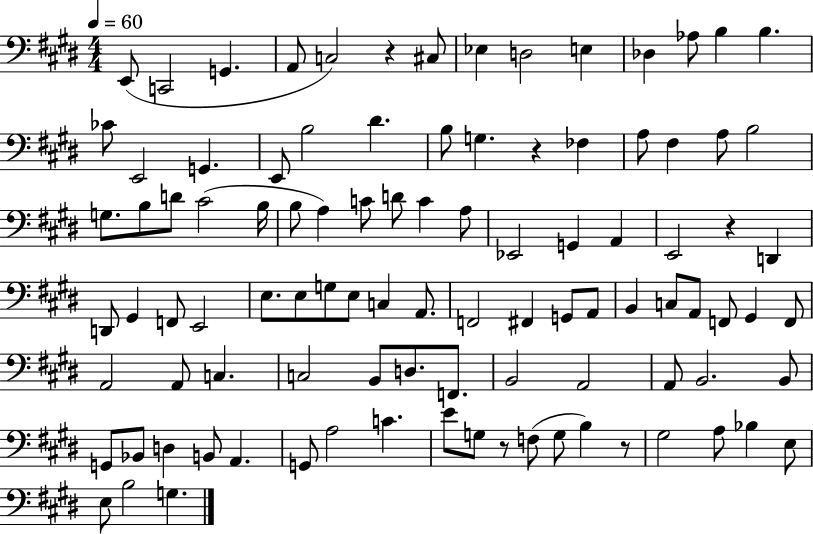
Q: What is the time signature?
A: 4/4